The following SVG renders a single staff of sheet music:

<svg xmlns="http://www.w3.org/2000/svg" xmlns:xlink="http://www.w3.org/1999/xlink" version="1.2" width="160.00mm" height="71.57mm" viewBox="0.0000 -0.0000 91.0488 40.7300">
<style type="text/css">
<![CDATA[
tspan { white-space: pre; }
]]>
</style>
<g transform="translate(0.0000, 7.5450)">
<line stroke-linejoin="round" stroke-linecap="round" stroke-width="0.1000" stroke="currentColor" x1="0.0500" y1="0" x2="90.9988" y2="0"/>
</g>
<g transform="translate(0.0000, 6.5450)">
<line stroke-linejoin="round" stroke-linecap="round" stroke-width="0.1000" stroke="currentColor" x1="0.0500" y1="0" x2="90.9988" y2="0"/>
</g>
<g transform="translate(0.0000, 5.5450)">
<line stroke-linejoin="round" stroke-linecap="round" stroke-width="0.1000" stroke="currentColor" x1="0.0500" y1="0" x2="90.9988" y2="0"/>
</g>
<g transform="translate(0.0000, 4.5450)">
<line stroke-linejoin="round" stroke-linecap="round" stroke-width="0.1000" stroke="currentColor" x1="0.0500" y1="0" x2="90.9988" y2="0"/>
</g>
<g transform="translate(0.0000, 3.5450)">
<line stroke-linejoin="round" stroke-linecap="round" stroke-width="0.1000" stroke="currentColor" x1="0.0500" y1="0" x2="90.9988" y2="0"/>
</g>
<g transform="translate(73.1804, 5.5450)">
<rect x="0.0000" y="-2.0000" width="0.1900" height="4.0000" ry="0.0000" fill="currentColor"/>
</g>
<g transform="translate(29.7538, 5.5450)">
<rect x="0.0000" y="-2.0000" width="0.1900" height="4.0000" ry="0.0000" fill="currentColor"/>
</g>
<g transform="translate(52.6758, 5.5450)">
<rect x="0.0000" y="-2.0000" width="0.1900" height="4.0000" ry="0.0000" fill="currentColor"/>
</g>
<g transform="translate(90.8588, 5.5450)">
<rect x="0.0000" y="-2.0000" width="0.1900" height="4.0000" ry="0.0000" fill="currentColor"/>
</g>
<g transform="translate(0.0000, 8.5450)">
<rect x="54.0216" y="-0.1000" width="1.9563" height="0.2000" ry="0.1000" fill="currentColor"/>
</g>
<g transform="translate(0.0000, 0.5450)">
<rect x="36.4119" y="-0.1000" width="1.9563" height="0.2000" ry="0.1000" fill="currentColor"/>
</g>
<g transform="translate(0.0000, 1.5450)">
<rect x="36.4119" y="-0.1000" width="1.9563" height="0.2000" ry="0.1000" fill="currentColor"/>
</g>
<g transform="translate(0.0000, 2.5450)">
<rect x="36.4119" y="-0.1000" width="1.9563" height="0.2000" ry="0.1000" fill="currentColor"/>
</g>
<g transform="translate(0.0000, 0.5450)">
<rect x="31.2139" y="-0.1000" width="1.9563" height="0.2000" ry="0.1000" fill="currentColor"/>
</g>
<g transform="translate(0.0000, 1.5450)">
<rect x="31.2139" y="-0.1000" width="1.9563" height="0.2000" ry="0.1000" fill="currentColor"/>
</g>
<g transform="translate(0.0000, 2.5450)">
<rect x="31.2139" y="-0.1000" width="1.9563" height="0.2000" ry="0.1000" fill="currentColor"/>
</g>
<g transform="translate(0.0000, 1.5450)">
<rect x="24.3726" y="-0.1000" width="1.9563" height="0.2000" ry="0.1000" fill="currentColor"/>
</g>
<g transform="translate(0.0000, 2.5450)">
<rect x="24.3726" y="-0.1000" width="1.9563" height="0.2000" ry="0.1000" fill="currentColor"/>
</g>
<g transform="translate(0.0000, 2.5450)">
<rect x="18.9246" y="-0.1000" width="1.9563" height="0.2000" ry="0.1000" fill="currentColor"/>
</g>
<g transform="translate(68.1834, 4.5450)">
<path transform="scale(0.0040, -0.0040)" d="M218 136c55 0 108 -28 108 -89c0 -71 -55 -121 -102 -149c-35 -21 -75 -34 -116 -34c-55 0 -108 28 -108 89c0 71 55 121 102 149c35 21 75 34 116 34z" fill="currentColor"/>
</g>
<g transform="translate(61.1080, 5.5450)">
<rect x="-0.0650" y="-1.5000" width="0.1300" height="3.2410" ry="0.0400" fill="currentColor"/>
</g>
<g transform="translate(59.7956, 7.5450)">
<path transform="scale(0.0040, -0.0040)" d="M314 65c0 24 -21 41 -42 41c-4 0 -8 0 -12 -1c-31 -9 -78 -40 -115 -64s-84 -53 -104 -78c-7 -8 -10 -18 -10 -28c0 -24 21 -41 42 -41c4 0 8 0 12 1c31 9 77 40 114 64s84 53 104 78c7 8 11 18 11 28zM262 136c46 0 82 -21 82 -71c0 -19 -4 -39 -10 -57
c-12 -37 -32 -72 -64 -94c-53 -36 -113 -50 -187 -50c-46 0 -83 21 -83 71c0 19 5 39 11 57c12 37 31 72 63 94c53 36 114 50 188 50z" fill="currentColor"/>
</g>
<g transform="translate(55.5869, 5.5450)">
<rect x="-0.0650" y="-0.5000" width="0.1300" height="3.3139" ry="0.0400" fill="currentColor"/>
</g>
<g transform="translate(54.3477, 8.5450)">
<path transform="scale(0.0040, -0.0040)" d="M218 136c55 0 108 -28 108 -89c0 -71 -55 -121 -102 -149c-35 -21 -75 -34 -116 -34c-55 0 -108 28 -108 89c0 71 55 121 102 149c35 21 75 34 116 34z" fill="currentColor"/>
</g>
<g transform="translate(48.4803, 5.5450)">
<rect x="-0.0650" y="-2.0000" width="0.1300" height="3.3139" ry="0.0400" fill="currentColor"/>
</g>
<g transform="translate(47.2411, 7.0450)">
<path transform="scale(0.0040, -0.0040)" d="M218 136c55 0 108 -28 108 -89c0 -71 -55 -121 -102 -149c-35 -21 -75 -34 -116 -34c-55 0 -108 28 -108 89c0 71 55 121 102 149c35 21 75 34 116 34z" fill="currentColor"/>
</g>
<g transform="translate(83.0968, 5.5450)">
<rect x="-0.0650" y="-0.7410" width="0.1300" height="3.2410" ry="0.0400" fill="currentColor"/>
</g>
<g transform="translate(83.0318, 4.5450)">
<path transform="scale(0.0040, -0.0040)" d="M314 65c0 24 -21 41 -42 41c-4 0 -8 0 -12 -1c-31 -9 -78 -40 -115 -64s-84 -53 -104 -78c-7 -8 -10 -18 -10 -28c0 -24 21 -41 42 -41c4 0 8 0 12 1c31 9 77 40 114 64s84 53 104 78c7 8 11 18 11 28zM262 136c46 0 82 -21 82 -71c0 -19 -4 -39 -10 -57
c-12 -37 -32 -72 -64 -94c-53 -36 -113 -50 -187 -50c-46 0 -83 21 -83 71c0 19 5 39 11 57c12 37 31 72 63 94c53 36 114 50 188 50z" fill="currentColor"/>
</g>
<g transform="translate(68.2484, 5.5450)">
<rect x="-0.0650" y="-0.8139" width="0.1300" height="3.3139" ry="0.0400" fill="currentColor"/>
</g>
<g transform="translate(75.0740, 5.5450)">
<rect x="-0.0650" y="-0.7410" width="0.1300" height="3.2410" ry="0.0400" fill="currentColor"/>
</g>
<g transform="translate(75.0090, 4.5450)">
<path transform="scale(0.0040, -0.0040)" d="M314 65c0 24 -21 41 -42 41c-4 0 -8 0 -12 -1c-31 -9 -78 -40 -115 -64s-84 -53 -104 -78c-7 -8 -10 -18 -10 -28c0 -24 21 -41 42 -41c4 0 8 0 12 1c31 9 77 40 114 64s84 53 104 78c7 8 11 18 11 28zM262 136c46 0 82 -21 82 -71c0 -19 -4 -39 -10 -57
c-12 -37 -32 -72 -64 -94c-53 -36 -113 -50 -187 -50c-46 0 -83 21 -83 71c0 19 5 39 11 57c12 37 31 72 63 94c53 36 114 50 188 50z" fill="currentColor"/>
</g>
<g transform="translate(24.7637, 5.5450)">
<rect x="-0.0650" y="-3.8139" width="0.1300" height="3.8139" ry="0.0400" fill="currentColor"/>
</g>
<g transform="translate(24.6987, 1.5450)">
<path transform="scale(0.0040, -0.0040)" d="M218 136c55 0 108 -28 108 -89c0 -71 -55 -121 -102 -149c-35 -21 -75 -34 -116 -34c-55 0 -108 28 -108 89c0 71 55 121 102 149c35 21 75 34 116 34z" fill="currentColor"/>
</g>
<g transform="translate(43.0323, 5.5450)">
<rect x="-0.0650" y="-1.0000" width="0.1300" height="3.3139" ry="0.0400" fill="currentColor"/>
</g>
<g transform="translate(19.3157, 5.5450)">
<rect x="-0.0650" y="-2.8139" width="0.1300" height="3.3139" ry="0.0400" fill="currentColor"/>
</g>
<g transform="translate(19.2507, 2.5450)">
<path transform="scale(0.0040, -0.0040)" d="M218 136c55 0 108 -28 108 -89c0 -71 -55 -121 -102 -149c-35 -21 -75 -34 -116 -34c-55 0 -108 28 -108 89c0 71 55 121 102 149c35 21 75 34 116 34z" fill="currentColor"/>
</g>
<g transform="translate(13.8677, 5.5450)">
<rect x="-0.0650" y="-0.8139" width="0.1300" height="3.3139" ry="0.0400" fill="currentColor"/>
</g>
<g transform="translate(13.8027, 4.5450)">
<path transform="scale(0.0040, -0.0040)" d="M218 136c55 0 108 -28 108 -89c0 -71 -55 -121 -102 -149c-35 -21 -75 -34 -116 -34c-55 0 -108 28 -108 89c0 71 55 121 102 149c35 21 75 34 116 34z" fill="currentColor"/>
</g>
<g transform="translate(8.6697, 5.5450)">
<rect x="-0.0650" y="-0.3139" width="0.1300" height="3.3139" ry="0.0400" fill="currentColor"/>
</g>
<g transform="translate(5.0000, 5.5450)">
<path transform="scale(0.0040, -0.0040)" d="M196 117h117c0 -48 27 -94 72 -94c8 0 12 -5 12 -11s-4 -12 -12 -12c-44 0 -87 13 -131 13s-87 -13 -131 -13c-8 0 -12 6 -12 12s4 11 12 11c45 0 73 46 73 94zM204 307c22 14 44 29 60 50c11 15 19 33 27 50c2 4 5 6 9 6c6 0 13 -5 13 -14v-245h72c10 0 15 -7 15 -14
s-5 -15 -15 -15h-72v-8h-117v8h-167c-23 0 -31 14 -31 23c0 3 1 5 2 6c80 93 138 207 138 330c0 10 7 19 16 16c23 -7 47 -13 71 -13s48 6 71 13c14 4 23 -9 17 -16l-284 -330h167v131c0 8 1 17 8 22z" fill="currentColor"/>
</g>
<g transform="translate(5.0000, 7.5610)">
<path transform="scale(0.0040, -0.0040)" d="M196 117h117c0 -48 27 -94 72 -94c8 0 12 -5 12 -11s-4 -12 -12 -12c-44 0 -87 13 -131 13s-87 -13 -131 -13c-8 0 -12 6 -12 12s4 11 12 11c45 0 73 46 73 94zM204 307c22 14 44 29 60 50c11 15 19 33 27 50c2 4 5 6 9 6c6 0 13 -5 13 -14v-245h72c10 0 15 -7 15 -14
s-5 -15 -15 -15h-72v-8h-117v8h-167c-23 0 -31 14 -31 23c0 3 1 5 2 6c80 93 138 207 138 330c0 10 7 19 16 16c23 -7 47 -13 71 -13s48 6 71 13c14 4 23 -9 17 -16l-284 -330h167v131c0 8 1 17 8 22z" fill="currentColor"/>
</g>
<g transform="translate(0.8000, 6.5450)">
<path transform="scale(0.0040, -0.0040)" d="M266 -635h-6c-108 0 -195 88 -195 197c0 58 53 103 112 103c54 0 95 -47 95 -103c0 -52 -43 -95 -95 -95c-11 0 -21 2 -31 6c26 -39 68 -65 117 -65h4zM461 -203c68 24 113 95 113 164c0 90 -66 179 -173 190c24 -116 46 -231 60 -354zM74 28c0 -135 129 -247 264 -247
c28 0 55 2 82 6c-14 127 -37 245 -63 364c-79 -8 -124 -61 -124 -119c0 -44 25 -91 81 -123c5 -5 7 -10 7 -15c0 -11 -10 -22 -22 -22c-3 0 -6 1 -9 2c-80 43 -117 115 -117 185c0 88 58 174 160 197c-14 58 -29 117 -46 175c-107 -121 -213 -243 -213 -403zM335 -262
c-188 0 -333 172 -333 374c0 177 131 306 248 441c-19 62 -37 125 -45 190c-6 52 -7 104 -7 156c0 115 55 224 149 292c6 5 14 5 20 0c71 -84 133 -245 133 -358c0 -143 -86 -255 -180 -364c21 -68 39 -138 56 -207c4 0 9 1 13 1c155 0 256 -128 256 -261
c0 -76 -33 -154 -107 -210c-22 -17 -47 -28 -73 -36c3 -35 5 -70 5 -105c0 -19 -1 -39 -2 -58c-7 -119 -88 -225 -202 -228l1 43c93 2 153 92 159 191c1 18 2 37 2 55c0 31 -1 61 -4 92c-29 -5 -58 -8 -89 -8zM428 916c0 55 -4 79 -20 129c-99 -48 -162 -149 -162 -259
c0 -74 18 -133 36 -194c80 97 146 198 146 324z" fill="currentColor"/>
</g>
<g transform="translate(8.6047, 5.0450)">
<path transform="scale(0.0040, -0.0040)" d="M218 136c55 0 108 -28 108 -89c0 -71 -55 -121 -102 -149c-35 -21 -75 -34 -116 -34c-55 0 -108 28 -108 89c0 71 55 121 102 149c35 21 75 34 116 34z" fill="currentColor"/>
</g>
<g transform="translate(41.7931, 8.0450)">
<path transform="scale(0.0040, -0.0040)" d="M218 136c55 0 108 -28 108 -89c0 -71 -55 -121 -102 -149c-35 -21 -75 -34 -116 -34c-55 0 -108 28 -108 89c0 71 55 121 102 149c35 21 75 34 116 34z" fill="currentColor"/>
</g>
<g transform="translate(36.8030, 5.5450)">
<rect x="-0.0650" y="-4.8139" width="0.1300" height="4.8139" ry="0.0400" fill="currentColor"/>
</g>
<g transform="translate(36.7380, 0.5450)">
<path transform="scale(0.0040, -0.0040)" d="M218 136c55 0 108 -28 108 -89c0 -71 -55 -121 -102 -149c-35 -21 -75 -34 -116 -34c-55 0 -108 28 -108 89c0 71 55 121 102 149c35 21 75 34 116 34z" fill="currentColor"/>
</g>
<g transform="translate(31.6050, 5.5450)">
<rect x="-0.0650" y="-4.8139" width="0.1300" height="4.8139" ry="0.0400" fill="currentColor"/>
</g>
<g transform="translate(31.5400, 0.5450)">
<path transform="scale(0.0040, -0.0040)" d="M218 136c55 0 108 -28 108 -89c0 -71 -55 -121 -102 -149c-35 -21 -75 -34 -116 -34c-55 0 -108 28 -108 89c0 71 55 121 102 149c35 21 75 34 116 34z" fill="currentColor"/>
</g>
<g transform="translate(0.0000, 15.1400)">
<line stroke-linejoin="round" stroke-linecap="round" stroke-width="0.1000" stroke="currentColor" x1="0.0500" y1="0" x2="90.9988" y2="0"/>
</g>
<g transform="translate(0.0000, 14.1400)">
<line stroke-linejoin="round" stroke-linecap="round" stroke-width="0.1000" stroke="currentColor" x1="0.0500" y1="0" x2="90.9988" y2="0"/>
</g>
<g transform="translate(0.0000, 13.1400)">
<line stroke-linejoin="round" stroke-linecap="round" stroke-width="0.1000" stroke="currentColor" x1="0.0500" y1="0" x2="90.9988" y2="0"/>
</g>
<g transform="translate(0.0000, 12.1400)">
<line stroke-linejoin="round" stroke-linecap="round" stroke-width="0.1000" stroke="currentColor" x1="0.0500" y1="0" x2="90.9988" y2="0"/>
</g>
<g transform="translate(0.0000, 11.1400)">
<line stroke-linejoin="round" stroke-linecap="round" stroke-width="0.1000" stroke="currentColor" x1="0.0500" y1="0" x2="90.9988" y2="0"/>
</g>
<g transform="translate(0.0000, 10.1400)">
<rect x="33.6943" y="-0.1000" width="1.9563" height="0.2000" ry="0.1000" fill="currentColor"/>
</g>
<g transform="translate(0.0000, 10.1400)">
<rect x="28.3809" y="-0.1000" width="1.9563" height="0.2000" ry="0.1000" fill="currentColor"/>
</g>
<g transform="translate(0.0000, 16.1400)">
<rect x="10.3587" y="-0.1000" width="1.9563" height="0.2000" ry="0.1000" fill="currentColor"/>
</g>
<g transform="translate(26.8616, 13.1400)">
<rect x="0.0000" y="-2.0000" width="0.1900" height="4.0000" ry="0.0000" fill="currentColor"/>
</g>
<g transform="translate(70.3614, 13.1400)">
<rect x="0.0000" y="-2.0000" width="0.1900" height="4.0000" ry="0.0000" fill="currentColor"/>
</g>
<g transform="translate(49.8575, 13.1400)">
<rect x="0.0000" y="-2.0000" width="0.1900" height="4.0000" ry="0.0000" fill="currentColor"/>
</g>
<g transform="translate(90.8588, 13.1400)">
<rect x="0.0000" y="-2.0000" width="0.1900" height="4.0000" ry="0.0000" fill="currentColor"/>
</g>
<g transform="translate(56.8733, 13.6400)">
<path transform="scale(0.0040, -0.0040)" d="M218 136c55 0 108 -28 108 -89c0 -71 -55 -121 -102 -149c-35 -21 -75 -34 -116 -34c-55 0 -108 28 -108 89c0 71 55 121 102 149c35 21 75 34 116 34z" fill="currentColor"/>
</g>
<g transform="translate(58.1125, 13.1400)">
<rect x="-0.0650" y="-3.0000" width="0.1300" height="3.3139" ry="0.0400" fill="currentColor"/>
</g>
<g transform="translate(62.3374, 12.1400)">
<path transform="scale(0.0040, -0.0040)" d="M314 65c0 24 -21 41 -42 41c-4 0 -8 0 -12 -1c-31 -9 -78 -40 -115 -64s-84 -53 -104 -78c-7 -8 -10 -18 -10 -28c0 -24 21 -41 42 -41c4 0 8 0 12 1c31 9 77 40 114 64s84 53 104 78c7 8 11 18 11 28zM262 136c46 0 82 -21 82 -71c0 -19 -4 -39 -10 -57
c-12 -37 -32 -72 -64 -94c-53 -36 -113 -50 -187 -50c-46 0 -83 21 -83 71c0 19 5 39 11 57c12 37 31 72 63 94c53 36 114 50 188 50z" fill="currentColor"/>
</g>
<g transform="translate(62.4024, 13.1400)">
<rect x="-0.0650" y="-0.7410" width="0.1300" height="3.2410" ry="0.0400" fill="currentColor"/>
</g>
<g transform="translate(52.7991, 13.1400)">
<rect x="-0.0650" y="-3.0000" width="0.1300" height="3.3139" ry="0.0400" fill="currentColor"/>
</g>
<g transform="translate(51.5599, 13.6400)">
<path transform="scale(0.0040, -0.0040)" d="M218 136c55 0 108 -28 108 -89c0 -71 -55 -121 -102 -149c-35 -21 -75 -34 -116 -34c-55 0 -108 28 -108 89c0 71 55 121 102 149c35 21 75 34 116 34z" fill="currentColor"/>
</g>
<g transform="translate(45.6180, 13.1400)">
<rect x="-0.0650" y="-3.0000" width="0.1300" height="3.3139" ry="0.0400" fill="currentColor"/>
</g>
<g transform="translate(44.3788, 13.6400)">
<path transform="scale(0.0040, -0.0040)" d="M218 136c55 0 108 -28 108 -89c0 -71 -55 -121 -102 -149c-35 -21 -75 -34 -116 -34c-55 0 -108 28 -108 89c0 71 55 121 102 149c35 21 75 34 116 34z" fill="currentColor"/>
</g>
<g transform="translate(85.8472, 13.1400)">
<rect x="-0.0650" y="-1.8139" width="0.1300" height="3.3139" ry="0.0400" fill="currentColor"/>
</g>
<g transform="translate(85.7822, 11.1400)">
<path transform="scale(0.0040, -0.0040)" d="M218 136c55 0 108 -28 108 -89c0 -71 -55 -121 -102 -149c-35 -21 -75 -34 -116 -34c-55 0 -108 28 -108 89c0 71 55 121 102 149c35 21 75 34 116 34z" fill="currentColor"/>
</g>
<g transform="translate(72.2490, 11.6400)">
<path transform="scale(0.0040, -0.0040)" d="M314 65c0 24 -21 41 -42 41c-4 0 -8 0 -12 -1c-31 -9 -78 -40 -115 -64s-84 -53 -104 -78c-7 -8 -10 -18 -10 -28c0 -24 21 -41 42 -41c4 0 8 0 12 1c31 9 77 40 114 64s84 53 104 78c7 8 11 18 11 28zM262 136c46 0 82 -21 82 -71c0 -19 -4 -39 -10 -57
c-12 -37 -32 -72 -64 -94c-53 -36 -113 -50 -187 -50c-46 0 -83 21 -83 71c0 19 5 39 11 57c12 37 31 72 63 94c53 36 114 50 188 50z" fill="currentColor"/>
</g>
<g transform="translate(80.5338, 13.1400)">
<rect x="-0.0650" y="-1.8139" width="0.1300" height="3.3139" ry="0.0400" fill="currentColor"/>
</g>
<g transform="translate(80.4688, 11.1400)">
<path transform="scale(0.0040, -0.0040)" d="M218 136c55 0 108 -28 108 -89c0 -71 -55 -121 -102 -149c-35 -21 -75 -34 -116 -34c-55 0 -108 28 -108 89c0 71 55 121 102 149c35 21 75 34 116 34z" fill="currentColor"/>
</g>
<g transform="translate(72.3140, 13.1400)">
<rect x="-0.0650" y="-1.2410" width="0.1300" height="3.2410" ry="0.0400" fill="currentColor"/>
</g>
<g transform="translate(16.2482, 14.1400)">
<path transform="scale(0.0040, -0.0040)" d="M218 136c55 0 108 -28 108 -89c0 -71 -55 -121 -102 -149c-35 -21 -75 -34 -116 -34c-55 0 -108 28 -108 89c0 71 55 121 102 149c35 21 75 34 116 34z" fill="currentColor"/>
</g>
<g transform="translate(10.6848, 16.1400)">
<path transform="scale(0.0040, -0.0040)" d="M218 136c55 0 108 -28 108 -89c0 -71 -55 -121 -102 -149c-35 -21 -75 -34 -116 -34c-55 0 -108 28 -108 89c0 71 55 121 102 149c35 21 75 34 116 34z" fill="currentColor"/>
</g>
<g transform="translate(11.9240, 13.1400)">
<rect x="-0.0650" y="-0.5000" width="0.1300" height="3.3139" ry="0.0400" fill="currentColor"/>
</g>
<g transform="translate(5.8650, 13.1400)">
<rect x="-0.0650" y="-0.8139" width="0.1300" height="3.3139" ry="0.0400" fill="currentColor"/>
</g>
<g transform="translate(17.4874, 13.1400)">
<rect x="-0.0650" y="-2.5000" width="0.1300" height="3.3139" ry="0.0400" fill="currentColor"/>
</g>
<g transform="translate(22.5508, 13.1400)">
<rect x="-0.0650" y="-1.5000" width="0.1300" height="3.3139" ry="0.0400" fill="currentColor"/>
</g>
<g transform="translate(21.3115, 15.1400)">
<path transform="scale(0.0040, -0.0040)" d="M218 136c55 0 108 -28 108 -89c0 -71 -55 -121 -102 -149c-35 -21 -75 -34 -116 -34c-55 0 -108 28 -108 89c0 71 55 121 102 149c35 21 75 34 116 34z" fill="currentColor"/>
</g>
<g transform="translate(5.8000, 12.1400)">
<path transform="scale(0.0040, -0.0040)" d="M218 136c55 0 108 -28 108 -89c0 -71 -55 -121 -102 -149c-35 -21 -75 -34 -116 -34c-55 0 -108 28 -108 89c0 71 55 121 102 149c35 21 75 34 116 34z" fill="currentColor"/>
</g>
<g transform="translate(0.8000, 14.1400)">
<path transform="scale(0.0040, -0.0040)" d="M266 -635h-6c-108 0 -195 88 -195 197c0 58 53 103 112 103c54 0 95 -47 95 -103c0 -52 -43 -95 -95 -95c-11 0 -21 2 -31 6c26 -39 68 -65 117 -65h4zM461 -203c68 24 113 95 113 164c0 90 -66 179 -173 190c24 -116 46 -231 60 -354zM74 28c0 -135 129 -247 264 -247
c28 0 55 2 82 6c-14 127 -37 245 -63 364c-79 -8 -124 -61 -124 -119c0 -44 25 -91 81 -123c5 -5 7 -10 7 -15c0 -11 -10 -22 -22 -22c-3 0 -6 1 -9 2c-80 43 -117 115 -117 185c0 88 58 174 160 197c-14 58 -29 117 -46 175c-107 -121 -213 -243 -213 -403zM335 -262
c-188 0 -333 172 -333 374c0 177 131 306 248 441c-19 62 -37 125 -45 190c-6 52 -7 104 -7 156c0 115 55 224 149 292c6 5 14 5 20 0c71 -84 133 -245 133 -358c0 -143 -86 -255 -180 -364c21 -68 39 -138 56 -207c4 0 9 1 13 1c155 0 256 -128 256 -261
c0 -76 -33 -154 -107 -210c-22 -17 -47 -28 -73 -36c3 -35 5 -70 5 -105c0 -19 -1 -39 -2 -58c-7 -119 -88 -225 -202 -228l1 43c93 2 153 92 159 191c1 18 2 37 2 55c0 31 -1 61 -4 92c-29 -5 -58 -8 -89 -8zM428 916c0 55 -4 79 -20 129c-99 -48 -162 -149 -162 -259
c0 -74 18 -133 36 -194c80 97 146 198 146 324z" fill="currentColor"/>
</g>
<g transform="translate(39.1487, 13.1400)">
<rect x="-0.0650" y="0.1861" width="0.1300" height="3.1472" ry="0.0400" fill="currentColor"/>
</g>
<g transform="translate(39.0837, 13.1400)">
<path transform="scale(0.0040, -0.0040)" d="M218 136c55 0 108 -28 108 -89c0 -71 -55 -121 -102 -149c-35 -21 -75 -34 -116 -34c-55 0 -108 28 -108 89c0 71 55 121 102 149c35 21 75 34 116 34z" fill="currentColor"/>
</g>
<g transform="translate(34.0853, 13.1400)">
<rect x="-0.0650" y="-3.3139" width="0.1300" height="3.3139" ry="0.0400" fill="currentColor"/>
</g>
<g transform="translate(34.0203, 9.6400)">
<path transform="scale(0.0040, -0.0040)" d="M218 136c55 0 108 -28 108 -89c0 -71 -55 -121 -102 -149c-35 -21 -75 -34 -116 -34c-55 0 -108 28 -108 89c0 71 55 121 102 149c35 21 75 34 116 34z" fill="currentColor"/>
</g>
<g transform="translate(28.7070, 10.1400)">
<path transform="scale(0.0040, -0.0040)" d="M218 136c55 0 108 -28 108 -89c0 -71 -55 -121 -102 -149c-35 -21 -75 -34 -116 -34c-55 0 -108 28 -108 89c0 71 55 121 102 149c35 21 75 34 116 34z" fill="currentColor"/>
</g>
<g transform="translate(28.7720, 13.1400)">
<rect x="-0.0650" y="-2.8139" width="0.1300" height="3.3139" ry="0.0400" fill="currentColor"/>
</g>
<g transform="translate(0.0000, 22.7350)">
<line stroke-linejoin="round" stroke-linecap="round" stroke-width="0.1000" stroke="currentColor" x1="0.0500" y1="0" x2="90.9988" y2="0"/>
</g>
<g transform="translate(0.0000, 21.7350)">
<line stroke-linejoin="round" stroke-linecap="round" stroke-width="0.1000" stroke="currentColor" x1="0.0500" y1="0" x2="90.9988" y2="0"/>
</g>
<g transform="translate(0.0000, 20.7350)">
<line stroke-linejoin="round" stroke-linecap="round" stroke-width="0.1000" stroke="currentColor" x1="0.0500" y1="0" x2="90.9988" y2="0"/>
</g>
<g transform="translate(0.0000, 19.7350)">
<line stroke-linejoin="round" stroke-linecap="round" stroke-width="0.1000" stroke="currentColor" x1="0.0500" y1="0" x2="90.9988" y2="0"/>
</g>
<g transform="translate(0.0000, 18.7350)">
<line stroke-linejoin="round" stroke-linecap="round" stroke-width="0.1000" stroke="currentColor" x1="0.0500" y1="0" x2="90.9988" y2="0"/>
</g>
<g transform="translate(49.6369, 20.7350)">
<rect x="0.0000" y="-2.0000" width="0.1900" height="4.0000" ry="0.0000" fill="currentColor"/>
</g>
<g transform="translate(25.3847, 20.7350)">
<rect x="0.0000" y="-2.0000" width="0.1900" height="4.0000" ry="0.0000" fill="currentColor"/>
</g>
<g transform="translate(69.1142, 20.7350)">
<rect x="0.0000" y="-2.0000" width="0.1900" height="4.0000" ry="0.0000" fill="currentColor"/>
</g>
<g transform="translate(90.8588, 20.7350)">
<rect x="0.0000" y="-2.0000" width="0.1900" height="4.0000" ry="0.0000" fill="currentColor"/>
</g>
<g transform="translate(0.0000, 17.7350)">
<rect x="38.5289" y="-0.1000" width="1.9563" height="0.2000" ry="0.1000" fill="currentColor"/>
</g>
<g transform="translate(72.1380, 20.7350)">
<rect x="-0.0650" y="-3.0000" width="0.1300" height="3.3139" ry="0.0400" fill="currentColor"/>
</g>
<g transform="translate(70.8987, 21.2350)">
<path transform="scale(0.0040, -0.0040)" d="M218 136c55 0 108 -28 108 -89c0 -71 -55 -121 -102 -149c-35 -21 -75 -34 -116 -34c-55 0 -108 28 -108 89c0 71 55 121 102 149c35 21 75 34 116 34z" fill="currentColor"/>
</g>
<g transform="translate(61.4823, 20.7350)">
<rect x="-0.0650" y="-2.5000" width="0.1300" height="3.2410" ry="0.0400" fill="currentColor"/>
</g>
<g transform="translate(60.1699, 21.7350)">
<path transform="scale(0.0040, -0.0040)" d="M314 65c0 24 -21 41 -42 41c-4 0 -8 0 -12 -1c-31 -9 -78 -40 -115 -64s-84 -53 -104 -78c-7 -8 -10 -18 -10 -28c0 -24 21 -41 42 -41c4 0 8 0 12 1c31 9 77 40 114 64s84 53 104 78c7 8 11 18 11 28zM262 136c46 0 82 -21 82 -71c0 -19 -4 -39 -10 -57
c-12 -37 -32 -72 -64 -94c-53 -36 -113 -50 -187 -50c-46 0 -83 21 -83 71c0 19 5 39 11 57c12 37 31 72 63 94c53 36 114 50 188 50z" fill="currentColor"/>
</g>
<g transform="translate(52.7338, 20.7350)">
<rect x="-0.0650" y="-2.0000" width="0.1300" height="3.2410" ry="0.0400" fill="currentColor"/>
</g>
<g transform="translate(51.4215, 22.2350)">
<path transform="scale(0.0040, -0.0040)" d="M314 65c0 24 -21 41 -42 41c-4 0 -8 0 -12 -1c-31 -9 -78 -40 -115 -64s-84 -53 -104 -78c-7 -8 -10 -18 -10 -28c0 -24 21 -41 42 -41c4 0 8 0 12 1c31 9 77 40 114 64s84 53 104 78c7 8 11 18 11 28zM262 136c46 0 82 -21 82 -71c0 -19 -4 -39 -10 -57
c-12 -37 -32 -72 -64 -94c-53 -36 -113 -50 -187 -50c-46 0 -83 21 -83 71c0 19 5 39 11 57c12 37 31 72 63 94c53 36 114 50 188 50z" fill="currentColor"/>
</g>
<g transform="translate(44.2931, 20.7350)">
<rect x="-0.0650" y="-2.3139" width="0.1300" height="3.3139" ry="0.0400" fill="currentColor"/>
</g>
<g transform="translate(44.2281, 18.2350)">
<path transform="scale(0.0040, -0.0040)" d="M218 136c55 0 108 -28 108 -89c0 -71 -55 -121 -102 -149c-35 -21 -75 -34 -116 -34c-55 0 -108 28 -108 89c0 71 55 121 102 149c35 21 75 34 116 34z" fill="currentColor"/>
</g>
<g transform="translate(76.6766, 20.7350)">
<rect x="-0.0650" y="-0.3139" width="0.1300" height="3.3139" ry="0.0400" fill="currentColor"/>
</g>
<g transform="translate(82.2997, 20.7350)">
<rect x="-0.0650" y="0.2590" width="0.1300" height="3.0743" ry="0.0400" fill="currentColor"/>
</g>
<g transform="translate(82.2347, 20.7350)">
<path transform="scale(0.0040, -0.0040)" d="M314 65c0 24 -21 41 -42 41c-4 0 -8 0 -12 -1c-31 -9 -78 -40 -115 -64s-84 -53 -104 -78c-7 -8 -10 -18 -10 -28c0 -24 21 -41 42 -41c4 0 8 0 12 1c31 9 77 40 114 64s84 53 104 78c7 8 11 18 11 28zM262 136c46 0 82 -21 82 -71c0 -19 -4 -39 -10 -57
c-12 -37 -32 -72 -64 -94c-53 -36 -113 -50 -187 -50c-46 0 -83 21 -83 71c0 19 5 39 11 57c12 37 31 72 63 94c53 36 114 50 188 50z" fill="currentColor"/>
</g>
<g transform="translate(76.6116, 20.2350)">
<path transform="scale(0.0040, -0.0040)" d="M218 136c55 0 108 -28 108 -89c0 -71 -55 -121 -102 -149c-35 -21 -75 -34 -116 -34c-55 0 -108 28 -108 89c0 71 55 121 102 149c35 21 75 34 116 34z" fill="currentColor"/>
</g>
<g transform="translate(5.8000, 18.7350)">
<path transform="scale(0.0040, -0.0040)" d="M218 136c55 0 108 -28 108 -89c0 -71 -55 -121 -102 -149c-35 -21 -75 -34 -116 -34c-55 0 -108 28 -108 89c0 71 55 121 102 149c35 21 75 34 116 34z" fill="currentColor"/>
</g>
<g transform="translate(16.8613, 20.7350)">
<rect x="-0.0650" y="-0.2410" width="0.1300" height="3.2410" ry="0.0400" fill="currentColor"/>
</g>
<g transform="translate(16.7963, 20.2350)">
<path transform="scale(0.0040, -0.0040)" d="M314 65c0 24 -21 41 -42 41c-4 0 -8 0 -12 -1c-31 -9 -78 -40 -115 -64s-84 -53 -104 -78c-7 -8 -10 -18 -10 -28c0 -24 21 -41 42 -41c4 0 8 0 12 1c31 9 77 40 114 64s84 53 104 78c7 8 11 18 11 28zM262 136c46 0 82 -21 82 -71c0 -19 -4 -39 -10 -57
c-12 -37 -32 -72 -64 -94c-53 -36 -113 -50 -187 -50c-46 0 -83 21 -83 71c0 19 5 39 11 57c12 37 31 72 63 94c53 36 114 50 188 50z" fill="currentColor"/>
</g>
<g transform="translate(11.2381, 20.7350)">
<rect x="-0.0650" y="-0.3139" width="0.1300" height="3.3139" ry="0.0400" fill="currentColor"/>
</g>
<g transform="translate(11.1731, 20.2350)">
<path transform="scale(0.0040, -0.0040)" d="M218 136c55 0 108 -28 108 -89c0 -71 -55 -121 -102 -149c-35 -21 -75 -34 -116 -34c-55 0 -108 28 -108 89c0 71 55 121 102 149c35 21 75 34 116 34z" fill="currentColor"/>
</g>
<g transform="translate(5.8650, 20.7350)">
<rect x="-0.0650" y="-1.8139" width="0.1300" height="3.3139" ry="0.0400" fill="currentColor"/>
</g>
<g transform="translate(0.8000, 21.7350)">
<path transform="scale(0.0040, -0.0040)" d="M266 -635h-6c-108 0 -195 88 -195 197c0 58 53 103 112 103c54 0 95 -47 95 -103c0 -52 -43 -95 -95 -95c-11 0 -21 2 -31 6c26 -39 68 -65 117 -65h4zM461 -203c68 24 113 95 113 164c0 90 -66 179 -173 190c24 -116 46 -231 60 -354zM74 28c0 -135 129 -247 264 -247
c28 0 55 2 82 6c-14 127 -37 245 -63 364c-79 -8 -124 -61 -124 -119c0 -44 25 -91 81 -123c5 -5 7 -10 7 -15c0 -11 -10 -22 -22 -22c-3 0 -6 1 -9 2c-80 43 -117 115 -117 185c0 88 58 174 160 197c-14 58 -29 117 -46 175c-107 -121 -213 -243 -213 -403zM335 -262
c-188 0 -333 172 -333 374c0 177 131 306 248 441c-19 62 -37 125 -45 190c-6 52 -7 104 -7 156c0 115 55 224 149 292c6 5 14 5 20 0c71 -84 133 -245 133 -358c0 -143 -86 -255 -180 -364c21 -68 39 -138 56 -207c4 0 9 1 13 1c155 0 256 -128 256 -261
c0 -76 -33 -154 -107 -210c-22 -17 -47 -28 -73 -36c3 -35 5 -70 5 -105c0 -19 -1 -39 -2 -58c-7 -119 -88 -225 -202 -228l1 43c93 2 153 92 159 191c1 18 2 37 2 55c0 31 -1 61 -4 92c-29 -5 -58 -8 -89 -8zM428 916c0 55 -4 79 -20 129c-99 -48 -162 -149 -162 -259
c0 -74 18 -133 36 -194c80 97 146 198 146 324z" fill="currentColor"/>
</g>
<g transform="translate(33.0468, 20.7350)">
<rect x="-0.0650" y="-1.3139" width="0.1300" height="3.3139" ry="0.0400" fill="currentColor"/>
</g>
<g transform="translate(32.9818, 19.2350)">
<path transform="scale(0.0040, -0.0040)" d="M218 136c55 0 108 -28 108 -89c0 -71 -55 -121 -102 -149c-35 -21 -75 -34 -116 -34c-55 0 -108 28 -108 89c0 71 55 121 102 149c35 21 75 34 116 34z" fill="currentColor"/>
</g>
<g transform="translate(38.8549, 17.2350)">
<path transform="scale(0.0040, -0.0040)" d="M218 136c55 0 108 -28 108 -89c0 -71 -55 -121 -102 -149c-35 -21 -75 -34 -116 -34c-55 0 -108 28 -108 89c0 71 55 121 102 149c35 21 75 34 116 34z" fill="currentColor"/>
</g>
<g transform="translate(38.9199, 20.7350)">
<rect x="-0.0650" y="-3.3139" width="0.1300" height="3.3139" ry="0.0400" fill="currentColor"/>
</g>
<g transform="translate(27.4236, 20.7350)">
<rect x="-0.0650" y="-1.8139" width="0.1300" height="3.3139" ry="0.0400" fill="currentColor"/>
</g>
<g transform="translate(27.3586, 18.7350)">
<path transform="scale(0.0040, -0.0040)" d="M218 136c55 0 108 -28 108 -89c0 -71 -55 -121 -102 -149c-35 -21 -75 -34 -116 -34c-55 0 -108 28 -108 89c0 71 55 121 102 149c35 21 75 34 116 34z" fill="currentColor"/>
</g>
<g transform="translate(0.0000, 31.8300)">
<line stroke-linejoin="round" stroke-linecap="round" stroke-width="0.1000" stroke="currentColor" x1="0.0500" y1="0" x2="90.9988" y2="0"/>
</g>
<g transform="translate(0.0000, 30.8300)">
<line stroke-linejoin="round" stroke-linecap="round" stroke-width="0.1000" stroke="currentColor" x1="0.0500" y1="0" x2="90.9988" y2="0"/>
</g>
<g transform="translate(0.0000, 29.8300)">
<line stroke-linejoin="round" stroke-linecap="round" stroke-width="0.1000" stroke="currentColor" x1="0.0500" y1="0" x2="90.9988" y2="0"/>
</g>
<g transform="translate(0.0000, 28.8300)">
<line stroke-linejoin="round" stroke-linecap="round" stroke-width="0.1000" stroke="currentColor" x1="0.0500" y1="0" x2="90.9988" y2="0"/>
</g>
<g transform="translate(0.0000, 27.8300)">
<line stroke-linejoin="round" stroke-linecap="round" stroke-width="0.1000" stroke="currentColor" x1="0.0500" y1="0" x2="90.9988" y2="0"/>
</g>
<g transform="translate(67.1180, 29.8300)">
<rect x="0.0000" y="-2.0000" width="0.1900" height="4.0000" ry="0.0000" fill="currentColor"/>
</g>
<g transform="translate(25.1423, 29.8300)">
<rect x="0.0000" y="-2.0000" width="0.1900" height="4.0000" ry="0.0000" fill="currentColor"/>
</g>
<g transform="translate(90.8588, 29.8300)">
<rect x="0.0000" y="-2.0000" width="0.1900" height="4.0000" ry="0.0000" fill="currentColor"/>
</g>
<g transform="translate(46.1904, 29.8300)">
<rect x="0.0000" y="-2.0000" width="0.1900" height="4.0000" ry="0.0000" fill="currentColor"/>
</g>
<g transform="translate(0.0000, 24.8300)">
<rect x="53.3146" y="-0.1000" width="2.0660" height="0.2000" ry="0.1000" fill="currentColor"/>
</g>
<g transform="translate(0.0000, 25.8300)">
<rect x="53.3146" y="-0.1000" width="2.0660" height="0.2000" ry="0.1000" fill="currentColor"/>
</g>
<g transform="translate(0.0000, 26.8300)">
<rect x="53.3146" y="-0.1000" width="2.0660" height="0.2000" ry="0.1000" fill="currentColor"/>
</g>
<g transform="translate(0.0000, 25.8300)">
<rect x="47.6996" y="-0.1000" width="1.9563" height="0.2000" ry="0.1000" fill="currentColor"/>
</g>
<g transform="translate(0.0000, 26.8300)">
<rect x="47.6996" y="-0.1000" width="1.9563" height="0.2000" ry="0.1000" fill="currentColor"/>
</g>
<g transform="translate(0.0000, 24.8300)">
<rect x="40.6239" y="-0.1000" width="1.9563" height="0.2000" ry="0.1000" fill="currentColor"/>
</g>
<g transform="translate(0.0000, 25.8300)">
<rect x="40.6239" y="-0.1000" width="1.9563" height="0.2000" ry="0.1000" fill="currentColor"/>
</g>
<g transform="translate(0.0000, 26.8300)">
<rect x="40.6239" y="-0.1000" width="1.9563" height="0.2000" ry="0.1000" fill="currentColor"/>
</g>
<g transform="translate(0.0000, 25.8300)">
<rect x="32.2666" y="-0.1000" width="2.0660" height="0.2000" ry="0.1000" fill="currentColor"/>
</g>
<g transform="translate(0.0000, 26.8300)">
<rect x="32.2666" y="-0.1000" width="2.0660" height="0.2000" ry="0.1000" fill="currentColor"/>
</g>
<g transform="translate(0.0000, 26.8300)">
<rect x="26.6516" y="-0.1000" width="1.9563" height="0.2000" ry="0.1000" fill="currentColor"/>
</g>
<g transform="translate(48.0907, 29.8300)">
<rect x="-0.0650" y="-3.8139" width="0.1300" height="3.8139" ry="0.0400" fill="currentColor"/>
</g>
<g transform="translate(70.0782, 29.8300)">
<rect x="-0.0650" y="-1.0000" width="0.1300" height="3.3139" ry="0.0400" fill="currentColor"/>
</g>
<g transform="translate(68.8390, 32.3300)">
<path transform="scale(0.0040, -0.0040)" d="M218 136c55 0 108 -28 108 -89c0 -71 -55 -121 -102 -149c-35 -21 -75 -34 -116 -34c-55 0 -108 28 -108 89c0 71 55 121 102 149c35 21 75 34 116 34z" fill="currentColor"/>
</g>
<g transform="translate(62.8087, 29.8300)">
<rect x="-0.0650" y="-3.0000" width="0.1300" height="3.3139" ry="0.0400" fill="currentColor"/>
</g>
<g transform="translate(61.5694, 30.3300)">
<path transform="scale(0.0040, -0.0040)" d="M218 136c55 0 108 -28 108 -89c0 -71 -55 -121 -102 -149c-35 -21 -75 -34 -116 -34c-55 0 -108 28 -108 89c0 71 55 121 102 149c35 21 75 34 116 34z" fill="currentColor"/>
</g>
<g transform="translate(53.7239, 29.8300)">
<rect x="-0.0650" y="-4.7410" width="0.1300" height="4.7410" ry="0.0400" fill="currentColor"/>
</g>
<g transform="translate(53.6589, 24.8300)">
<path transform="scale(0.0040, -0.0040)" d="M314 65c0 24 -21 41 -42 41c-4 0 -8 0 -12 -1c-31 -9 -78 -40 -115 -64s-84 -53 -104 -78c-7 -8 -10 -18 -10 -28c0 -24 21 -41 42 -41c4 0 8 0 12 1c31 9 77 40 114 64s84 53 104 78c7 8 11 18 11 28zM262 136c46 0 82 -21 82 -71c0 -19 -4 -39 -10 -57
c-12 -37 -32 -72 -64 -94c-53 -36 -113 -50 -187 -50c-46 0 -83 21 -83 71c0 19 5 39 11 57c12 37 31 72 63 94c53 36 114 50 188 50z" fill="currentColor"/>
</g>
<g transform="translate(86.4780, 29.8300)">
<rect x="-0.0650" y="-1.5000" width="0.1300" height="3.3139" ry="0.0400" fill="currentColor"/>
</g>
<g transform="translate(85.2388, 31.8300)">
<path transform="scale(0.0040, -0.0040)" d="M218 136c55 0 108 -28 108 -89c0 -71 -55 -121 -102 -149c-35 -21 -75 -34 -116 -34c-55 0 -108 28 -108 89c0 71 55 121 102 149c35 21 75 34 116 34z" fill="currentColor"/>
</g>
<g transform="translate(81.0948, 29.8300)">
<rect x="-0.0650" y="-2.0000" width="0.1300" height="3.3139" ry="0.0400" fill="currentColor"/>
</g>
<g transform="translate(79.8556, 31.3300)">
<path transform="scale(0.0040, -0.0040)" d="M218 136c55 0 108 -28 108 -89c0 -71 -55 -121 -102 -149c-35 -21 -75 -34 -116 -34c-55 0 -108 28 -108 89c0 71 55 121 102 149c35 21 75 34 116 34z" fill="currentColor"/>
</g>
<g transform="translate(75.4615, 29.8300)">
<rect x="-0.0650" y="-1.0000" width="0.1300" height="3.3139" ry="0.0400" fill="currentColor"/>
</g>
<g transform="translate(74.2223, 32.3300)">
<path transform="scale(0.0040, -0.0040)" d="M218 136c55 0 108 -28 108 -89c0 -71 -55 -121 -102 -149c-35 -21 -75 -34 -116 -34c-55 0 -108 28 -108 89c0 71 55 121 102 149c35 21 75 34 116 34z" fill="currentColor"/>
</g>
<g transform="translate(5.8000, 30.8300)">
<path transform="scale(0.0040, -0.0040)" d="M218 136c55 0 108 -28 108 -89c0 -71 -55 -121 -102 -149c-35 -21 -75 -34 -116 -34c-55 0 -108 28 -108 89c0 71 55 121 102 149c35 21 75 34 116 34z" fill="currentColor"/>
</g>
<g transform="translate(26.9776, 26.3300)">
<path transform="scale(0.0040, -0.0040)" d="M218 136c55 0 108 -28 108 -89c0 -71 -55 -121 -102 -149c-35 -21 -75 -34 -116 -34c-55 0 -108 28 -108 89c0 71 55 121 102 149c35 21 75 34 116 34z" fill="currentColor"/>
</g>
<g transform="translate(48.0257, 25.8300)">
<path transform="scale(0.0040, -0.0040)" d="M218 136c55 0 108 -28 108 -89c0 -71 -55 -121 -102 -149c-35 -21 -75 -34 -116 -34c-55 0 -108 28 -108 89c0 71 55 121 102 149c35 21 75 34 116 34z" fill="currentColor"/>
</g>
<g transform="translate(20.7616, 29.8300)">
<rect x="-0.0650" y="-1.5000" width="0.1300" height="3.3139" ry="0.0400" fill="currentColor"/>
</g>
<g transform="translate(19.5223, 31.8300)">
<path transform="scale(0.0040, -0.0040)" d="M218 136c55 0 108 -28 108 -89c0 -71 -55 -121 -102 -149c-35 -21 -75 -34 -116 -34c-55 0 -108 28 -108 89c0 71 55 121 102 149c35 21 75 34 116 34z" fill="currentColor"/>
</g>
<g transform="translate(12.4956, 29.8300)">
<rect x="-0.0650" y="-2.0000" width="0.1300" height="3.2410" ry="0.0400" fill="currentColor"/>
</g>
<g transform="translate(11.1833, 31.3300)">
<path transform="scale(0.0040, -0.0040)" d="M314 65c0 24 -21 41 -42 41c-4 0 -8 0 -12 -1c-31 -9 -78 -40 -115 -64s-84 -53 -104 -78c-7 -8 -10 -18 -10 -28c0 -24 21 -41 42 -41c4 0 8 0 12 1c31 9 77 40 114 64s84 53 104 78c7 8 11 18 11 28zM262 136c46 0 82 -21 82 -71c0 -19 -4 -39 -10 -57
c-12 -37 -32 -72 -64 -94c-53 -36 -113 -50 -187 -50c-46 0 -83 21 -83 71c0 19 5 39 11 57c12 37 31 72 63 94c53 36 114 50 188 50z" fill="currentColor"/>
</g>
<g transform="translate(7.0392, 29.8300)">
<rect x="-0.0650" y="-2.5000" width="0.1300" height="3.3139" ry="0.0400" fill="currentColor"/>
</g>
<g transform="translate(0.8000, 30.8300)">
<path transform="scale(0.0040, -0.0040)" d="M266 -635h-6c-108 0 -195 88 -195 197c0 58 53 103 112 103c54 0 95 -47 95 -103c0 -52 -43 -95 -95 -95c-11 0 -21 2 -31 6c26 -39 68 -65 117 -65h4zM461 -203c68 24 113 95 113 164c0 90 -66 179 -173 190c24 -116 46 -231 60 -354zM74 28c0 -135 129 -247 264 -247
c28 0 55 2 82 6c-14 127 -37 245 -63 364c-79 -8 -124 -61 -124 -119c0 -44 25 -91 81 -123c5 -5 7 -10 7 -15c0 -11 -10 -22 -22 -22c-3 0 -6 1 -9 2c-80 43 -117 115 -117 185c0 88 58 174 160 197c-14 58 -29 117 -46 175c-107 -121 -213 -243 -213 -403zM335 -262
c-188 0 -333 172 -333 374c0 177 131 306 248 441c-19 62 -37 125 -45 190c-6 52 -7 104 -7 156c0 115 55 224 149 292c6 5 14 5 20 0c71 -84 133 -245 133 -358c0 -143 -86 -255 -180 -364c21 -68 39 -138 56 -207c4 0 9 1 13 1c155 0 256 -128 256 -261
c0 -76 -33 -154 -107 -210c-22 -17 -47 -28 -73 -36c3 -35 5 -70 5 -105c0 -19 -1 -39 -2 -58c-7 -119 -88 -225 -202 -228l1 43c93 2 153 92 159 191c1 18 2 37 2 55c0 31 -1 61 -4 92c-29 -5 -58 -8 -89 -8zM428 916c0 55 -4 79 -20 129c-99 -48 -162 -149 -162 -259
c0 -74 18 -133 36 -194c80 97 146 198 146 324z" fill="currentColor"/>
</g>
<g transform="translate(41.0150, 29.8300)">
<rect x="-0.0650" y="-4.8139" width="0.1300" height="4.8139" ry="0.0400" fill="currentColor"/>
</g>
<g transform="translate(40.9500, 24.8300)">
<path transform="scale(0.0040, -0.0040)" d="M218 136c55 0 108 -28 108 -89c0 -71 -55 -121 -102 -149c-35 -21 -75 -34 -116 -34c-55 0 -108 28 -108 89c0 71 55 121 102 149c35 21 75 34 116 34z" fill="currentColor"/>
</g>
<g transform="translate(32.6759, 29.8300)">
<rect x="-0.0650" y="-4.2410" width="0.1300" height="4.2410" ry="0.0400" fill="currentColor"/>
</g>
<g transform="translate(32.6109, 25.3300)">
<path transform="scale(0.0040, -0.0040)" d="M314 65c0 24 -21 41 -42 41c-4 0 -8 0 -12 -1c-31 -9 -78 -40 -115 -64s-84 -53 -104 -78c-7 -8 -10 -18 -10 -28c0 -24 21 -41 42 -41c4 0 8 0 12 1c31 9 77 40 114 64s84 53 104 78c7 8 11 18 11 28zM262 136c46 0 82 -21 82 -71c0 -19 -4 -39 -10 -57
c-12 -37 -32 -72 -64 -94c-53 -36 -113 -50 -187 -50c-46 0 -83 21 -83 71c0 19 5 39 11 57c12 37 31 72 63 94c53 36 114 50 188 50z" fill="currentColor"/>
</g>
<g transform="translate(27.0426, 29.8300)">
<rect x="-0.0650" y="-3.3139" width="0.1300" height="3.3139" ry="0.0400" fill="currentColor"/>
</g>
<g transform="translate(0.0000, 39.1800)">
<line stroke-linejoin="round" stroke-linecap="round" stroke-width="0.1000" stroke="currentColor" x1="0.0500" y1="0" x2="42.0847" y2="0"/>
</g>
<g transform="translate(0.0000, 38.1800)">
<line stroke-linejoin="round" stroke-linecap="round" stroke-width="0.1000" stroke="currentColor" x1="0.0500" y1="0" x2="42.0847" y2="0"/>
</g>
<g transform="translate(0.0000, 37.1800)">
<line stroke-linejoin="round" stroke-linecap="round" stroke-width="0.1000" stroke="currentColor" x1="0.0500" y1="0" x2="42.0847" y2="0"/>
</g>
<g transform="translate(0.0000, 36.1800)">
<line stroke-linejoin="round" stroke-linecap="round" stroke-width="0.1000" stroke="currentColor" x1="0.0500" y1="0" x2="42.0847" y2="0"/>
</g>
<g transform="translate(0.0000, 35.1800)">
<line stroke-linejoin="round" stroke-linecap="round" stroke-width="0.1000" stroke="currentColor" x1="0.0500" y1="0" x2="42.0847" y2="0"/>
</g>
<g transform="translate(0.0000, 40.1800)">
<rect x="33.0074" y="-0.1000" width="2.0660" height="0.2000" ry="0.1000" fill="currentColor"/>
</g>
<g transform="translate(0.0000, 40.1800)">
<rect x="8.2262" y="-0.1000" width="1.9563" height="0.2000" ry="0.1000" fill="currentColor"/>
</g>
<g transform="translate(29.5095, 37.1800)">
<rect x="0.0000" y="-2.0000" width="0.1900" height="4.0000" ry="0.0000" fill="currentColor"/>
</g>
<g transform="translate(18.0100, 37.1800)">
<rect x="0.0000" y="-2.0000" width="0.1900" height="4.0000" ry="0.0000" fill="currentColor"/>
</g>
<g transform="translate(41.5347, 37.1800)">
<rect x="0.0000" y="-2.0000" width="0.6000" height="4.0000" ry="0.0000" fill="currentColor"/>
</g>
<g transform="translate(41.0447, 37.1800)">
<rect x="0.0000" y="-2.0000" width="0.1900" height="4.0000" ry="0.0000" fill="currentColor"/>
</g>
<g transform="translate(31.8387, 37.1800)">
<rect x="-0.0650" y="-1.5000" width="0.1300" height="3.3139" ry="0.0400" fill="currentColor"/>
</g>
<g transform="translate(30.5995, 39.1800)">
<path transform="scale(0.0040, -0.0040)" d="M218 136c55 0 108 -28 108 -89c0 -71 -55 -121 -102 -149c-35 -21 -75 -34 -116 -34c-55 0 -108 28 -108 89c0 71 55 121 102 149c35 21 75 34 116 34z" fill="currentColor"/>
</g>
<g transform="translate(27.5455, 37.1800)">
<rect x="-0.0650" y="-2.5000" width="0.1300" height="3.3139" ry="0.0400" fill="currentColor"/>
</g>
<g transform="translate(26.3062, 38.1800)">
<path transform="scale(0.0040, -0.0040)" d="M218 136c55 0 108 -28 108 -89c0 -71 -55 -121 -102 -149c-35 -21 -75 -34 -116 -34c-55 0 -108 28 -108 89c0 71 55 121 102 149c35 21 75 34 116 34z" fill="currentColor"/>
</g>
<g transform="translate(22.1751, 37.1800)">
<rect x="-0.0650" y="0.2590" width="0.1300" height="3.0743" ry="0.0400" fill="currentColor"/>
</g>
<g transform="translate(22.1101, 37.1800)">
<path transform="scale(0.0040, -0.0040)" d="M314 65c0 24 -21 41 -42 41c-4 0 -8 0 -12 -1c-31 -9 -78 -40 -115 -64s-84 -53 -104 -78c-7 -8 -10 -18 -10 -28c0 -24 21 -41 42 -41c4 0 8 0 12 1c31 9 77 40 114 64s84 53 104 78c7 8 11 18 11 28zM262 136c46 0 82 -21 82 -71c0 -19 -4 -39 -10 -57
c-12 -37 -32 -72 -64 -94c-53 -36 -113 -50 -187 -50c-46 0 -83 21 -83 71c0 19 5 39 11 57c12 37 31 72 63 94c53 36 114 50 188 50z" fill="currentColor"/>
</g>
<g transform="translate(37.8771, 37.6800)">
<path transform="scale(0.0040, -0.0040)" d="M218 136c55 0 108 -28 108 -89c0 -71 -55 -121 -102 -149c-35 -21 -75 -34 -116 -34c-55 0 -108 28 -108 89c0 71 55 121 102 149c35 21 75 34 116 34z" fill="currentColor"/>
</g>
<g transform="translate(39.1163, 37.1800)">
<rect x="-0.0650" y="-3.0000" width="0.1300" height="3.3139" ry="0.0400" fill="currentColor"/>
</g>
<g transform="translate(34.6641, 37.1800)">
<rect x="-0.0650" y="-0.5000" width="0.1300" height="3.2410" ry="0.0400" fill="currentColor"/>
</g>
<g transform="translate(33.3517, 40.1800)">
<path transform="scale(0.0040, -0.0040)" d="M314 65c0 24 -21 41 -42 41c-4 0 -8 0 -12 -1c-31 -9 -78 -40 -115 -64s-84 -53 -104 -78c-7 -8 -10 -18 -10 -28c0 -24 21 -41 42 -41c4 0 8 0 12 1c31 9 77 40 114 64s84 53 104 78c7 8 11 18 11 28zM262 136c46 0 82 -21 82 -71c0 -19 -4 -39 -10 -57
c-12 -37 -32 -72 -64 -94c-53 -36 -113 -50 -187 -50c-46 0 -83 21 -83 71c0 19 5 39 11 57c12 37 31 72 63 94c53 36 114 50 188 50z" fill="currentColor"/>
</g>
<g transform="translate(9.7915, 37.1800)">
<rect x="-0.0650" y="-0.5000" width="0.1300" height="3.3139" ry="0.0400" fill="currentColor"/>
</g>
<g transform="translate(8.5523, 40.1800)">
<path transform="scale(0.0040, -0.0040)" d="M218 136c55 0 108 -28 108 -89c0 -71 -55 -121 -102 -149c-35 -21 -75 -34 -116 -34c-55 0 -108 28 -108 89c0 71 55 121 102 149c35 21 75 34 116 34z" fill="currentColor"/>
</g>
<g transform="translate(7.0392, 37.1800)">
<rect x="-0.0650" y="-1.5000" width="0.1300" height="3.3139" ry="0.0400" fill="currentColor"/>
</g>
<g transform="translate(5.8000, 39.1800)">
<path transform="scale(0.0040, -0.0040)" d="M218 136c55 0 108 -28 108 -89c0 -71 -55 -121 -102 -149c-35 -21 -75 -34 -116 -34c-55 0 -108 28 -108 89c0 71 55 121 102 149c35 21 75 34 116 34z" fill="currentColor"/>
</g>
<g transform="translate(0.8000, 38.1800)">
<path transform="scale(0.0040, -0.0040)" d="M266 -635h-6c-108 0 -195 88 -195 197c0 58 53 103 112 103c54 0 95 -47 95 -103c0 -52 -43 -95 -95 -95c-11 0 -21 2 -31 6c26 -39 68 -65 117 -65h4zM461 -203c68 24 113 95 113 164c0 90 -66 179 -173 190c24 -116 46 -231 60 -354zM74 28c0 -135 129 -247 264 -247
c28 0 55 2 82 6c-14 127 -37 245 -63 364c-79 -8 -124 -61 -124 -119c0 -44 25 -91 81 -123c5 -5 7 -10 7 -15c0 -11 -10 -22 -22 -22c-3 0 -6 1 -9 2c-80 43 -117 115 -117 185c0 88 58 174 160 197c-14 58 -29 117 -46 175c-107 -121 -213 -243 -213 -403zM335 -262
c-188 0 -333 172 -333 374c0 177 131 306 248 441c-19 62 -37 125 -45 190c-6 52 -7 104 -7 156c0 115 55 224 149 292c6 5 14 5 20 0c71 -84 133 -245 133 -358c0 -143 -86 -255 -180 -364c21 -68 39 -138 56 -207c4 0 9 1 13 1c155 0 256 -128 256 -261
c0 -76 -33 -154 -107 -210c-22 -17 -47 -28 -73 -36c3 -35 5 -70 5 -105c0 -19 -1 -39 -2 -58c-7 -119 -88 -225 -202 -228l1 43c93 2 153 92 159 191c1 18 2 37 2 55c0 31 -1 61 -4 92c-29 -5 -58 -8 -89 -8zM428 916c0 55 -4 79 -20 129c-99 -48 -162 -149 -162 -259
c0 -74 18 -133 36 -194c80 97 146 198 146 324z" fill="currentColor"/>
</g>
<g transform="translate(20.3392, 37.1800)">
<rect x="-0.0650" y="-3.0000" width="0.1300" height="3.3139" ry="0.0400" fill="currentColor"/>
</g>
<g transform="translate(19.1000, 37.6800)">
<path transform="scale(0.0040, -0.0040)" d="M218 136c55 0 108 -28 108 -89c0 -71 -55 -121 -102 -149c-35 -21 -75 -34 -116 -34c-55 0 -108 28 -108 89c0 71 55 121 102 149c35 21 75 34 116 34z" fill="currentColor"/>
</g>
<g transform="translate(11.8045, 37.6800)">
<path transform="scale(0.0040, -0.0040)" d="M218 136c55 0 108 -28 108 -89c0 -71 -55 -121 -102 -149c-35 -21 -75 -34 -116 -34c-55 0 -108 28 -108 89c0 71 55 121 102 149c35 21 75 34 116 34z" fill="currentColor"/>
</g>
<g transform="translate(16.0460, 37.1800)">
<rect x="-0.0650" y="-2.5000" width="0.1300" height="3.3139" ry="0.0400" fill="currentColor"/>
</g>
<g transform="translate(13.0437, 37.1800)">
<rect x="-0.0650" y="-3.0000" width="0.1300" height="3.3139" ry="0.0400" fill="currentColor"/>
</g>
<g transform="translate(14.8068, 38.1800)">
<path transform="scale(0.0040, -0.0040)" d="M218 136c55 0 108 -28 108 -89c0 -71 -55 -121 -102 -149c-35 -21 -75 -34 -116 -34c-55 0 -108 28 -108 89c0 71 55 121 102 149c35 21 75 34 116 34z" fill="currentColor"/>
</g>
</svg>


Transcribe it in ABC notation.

X:1
T:
M:4/4
L:1/8
K:C
c2 d2 a2 c'2 | e'2 e'2 D2 F2 | C2 E4 d2 | d4 d4 |
d2 C2 G2 E2 | a2 b2 B2 A2 | A2 A2 d4 | e4 f2 f2 |
f2 c2 c4 | f2 e2 b2 g2 | F4 G4 | A2 c2 B4 |
G2 F4 E2 | b2 d'4 e'2 | c'2 e'4 A2 | D2 D2 F2 E2 |
E2 C2 A2 G2 | A2 B4 G2 | E2 C4 A2 |]